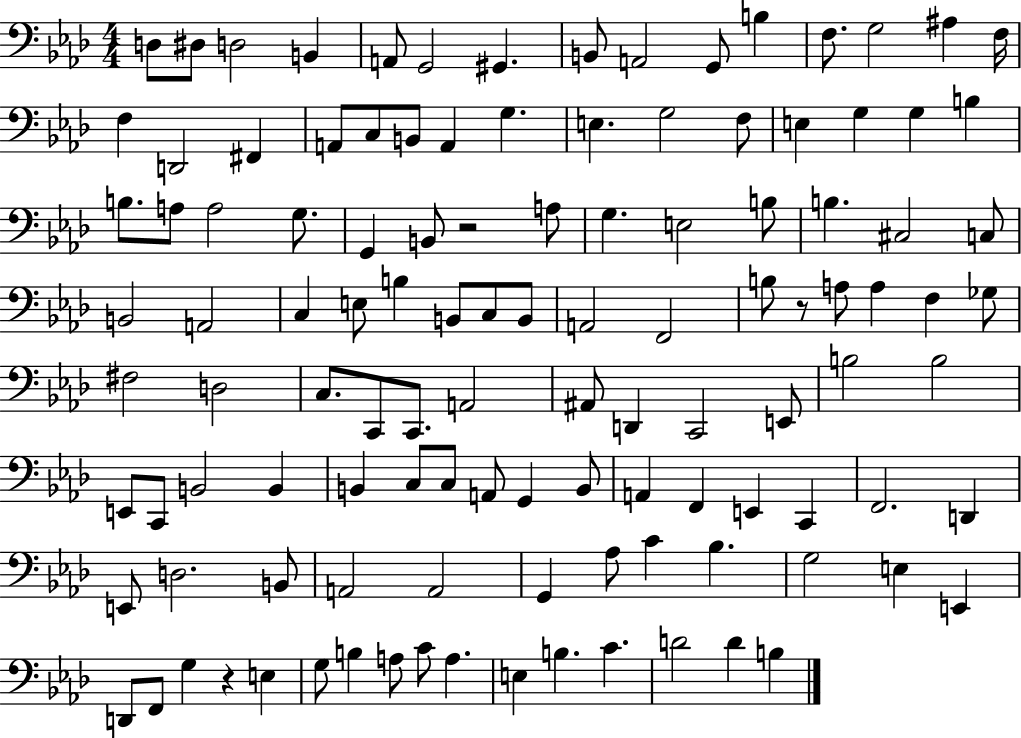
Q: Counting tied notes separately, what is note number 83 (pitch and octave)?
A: E2